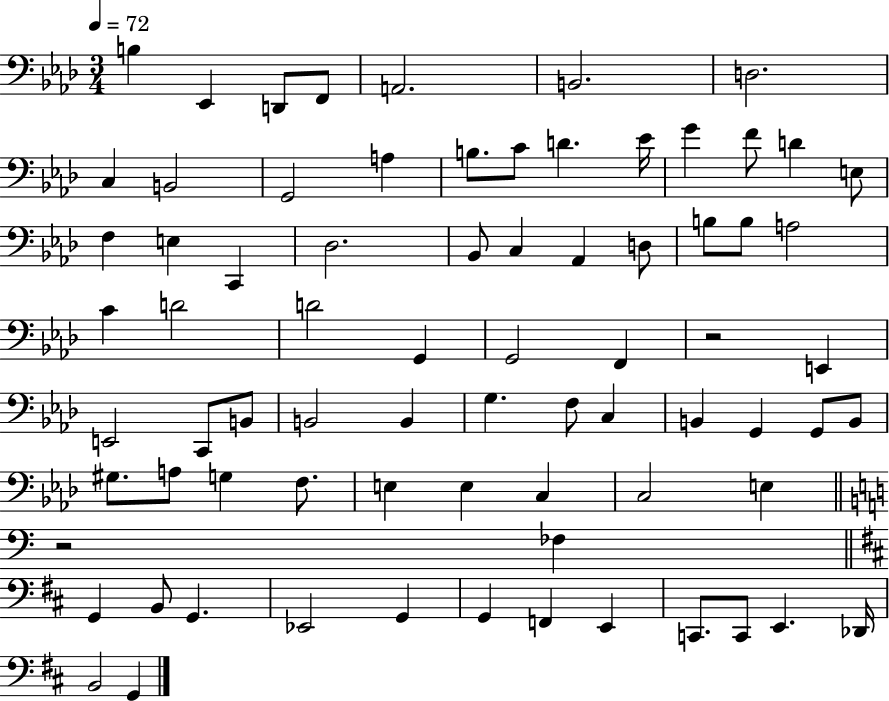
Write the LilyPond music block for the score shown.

{
  \clef bass
  \numericTimeSignature
  \time 3/4
  \key aes \major
  \tempo 4 = 72
  b4 ees,4 d,8 f,8 | a,2. | b,2. | d2. | \break c4 b,2 | g,2 a4 | b8. c'8 d'4. ees'16 | g'4 f'8 d'4 e8 | \break f4 e4 c,4 | des2. | bes,8 c4 aes,4 d8 | b8 b8 a2 | \break c'4 d'2 | d'2 g,4 | g,2 f,4 | r2 e,4 | \break e,2 c,8 b,8 | b,2 b,4 | g4. f8 c4 | b,4 g,4 g,8 b,8 | \break gis8. a8 g4 f8. | e4 e4 c4 | c2 e4 | \bar "||" \break \key c \major r2 fes4 | \bar "||" \break \key d \major g,4 b,8 g,4. | ees,2 g,4 | g,4 f,4 e,4 | c,8. c,8 e,4. des,16 | \break b,2 g,4 | \bar "|."
}